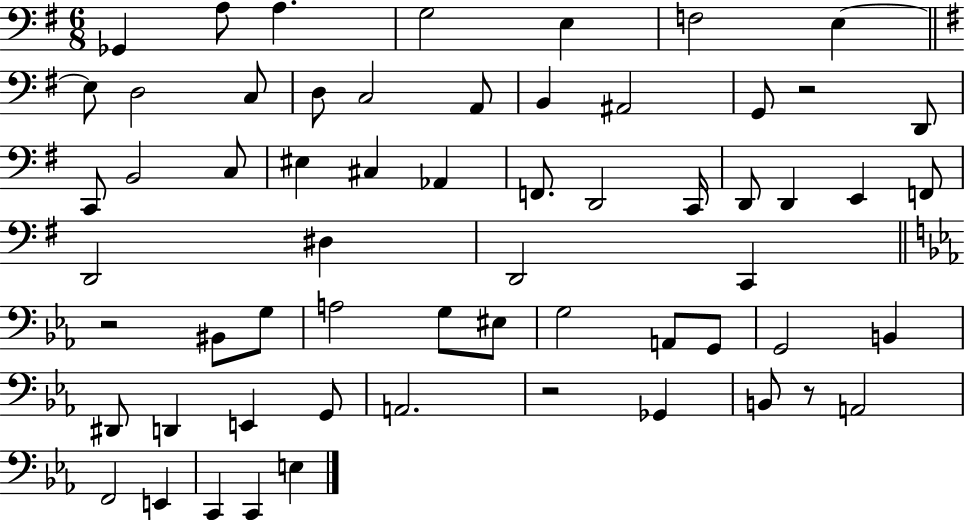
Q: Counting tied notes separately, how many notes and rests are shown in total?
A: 61